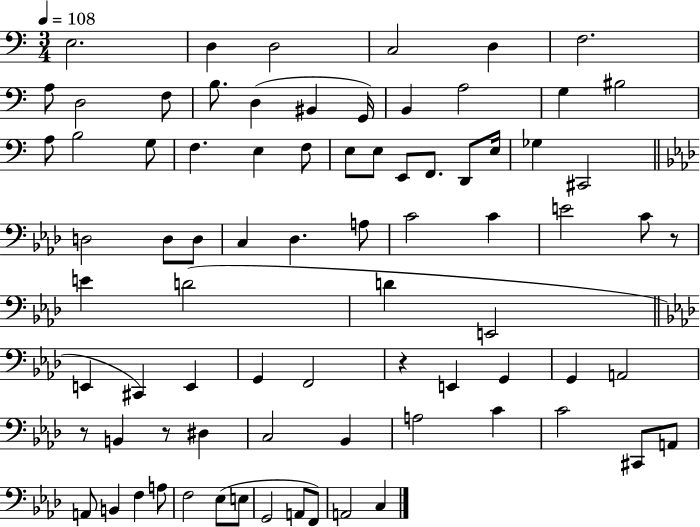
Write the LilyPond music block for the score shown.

{
  \clef bass
  \numericTimeSignature
  \time 3/4
  \key c \major
  \tempo 4 = 108
  e2. | d4 d2 | c2 d4 | f2. | \break a8 d2 f8 | b8. d4( bis,4 g,16) | b,4 a2 | g4 bis2 | \break a8 b2 g8 | f4. e4 f8 | e8 e8 e,8 f,8. d,8 e16 | ges4 cis,2 | \break \bar "||" \break \key aes \major d2 d8 d8 | c4 des4. a8 | c'2 c'4 | e'2 c'8 r8 | \break e'4 d'2( | d'4 e,2 | \bar "||" \break \key f \minor e,4 cis,4) e,4 | g,4 f,2 | r4 e,4 g,4 | g,4 a,2 | \break r8 b,4 r8 dis4 | c2 bes,4 | a2 c'4 | c'2 cis,8 a,8 | \break a,8 b,4 f4 a8 | f2 ees8( e8 | g,2 a,8 f,8) | a,2 c4 | \break \bar "|."
}